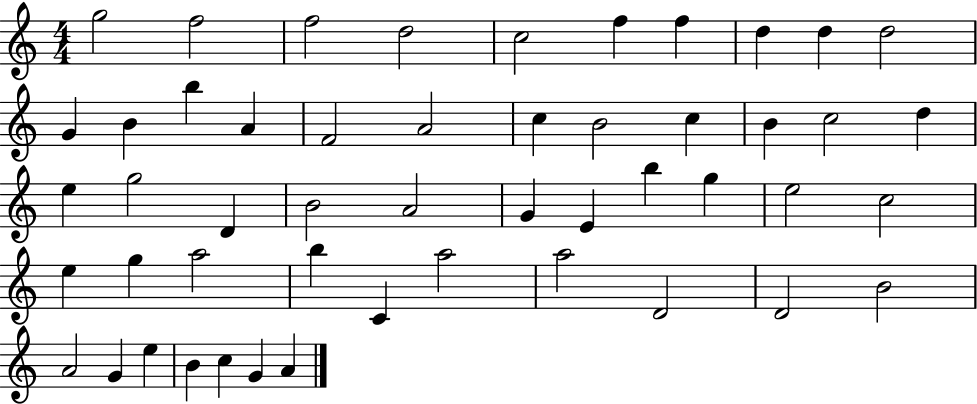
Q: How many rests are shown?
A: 0